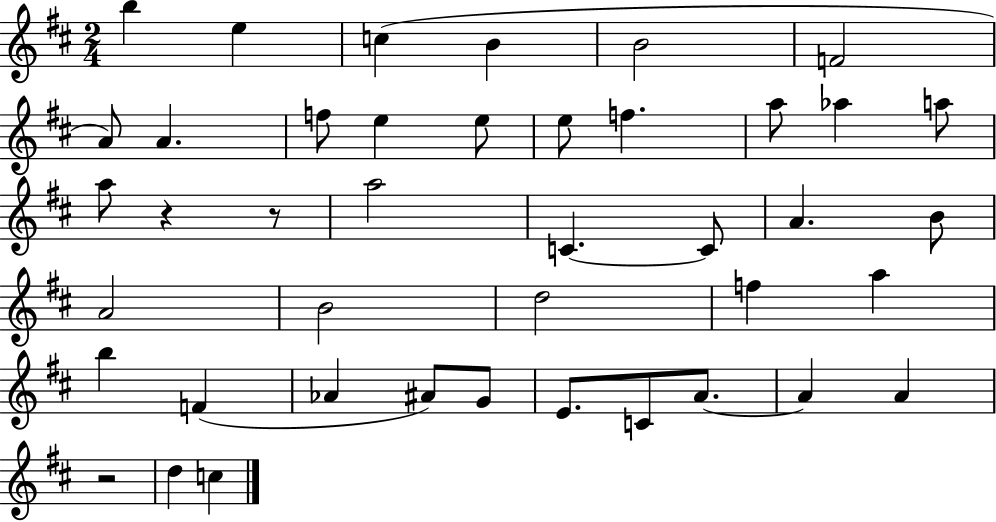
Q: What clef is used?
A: treble